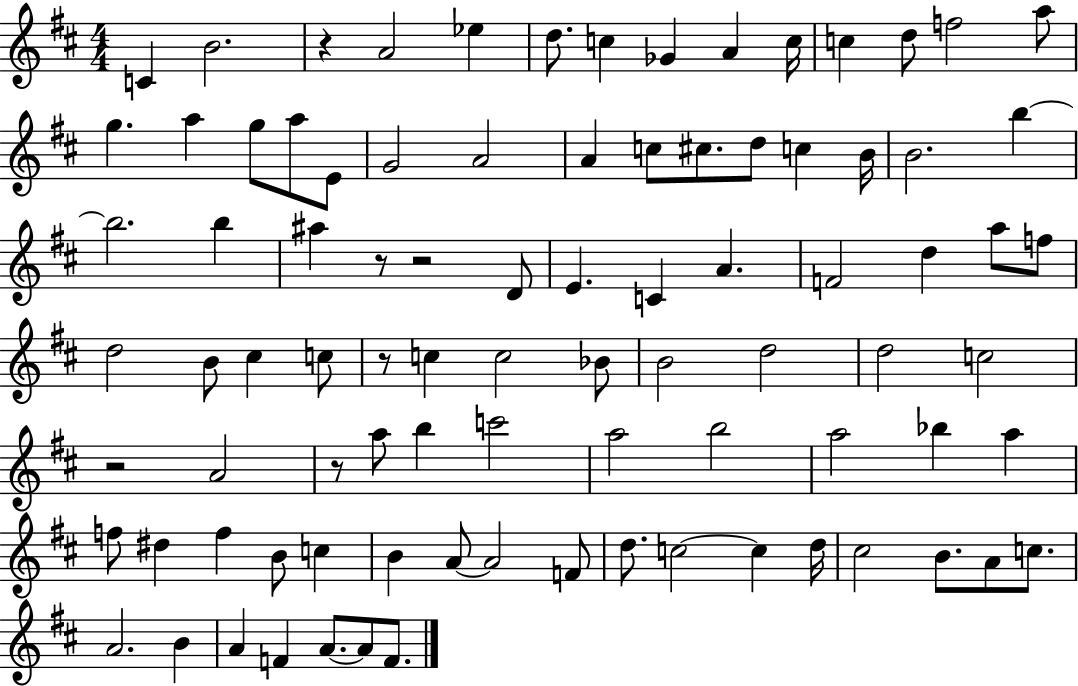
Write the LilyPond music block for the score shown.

{
  \clef treble
  \numericTimeSignature
  \time 4/4
  \key d \major
  c'4 b'2. | r4 a'2 ees''4 | d''8. c''4 ges'4 a'4 c''16 | c''4 d''8 f''2 a''8 | \break g''4. a''4 g''8 a''8 e'8 | g'2 a'2 | a'4 c''8 cis''8. d''8 c''4 b'16 | b'2. b''4~ | \break b''2. b''4 | ais''4 r8 r2 d'8 | e'4. c'4 a'4. | f'2 d''4 a''8 f''8 | \break d''2 b'8 cis''4 c''8 | r8 c''4 c''2 bes'8 | b'2 d''2 | d''2 c''2 | \break r2 a'2 | r8 a''8 b''4 c'''2 | a''2 b''2 | a''2 bes''4 a''4 | \break f''8 dis''4 f''4 b'8 c''4 | b'4 a'8~ a'2 f'8 | d''8. c''2~ c''4 d''16 | cis''2 b'8. a'8 c''8. | \break a'2. b'4 | a'4 f'4 a'8.~ a'8 f'8. | \bar "|."
}